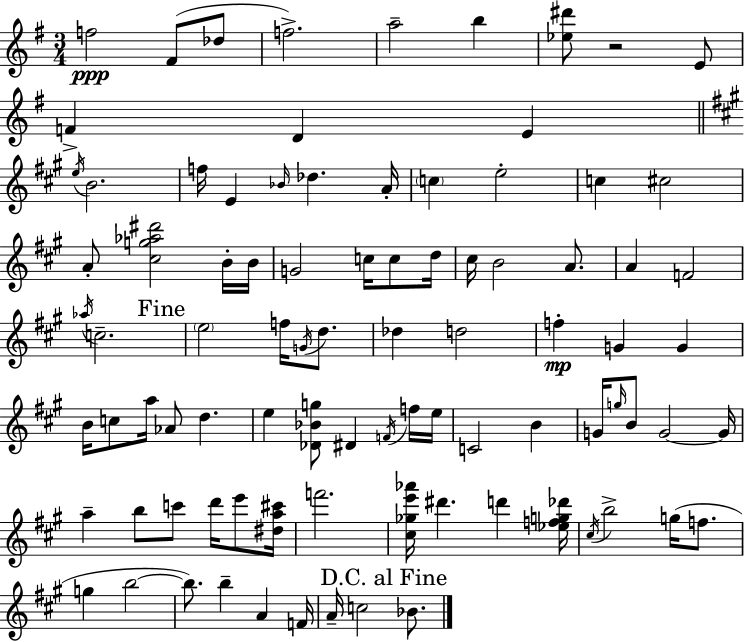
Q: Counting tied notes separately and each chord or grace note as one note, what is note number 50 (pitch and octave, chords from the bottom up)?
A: Ab4